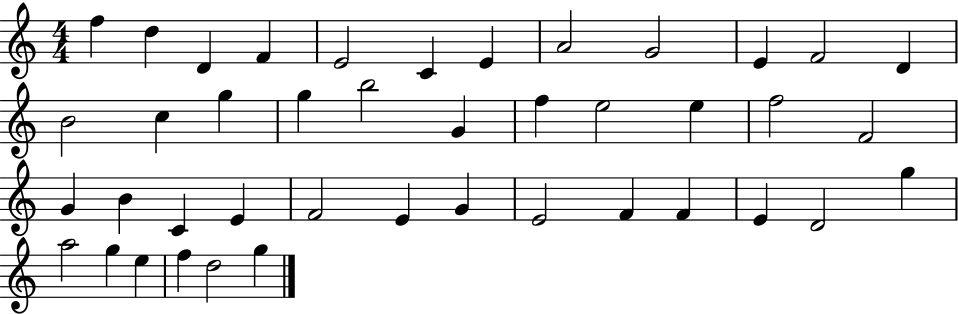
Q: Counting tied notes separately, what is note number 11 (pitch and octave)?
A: F4